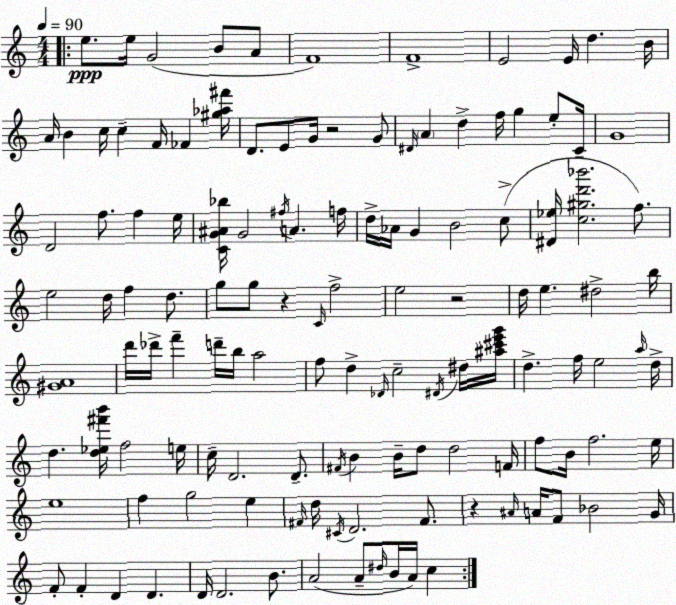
X:1
T:
M:4/4
L:1/8
Q:1/4=90
K:Am
|: !ppp!e3/2 e/2 (G4 B A | F8) | !accent!F8 | E4 E/2 d3 B/2 |
A/2 B2 c/2 !tenuto!c2 F/2 _F2 [^g_a^f']/2 | D3/2 E G/2 z4 G | {^D/2} A2 !accent!=d2 f/2 g2 .e !tenuto!C/2 | G8 |
D4 f3/2 f2 e/2 | [CG^A_b]/2 G4 {/^f/2} =A3 =f/2 | !accent!d/2 _A/2 G2 B4 (!accent!c | [^D_e]/2 [c^g=d'_b']6 f3/2) |
e4 d/2 f2 d3/2 | g g z2 {C/2} !accent!f4 | e4 z4 | d/2 e3 !accent!^d4 b/2 |
[^GA]8 | d'/2 !accent!_d'/2 !tenuto!f'2 !tenuto!=d'/2 b/2 a4 | f !accent!d2 {_D/2} !tenuto!c4 {/^D/2} ^d/2 [^a^c'e'g']/2 | !accent!d3 f/2 e4 {a/2} !accent!d/2 |
d3 [d_e^f'b']/2 =f4 =e/2 | !tenuto!c/2 D6 !tenuto!D3/2 | {/^F/2} B2 !tenuto!B/2 d d4 =F/2 | f B/2 f6 e/2 |
e8 | f2 g4 e2 | {^F/2} d/2 {/^C/2} D6 ^F3/2 | z2 {^A/2} =A/2 F _B4 G/2 |
.F .F2 D2 D3 | D/2 D6 B3/2 | (A4 !tenuto!A {^d/2} B/2 A/2) c2 :|